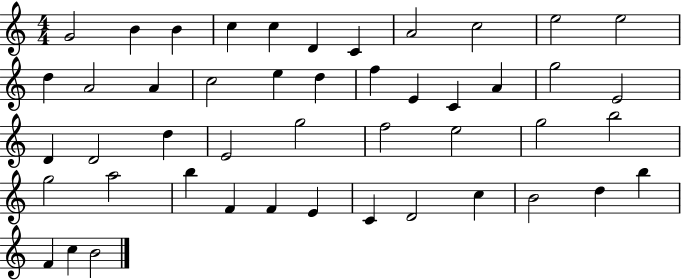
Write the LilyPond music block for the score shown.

{
  \clef treble
  \numericTimeSignature
  \time 4/4
  \key c \major
  g'2 b'4 b'4 | c''4 c''4 d'4 c'4 | a'2 c''2 | e''2 e''2 | \break d''4 a'2 a'4 | c''2 e''4 d''4 | f''4 e'4 c'4 a'4 | g''2 e'2 | \break d'4 d'2 d''4 | e'2 g''2 | f''2 e''2 | g''2 b''2 | \break g''2 a''2 | b''4 f'4 f'4 e'4 | c'4 d'2 c''4 | b'2 d''4 b''4 | \break f'4 c''4 b'2 | \bar "|."
}